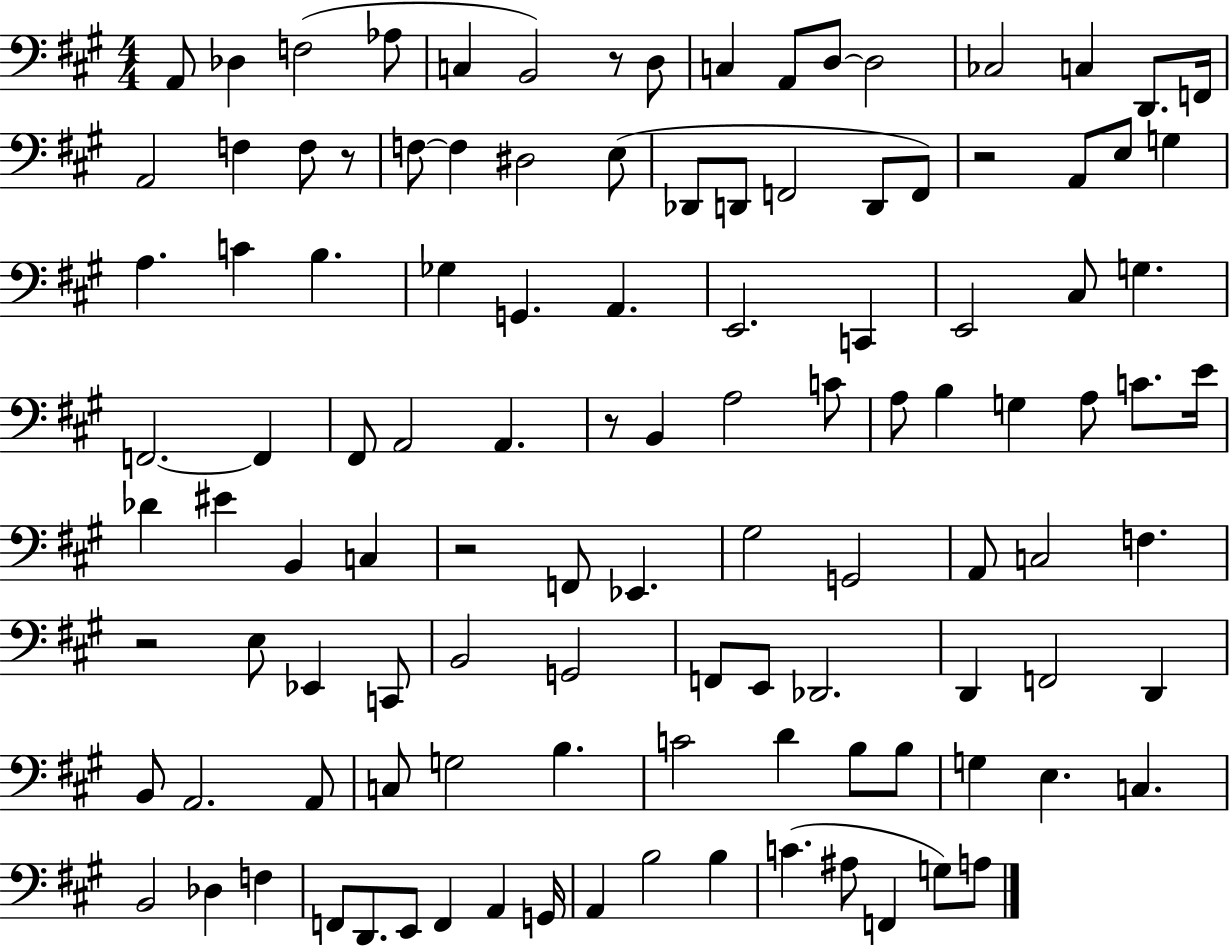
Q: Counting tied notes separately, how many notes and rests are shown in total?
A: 113